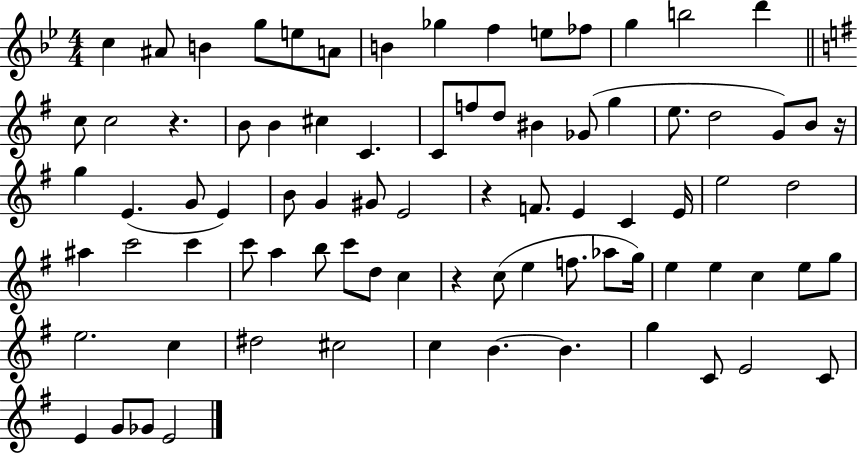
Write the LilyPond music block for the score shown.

{
  \clef treble
  \numericTimeSignature
  \time 4/4
  \key bes \major
  c''4 ais'8 b'4 g''8 e''8 a'8 | b'4 ges''4 f''4 e''8 fes''8 | g''4 b''2 d'''4 | \bar "||" \break \key e \minor c''8 c''2 r4. | b'8 b'4 cis''4 c'4. | c'8 f''8 d''8 bis'4 ges'8( g''4 | e''8. d''2 g'8) b'8 r16 | \break g''4 e'4.( g'8 e'4) | b'8 g'4 gis'8 e'2 | r4 f'8. e'4 c'4 e'16 | e''2 d''2 | \break ais''4 c'''2 c'''4 | c'''8 a''4 b''8 c'''8 d''8 c''4 | r4 c''8( e''4 f''8. aes''8 g''16) | e''4 e''4 c''4 e''8 g''8 | \break e''2. c''4 | dis''2 cis''2 | c''4 b'4.~ b'4. | g''4 c'8 e'2 c'8 | \break e'4 g'8 ges'8 e'2 | \bar "|."
}